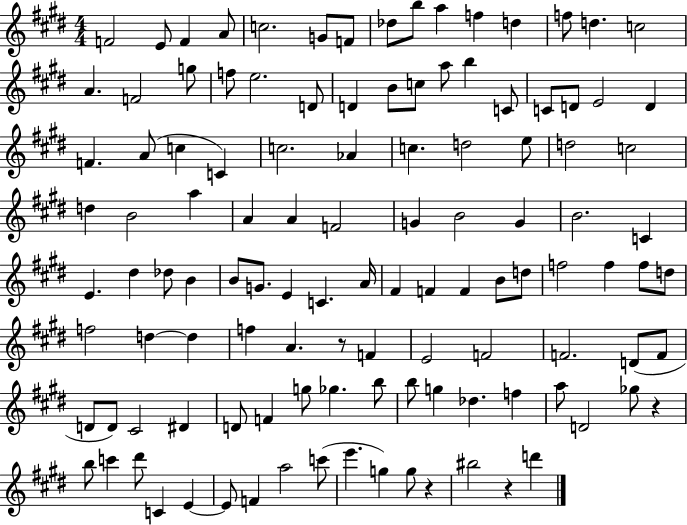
F4/h E4/e F4/q A4/e C5/h. G4/e F4/e Db5/e B5/e A5/q F5/q D5/q F5/e D5/q. C5/h A4/q. F4/h G5/e F5/e E5/h. D4/e D4/q B4/e C5/e A5/e B5/q C4/e C4/e D4/e E4/h D4/q F4/q. A4/e C5/q C4/q C5/h. Ab4/q C5/q. D5/h E5/e D5/h C5/h D5/q B4/h A5/q A4/q A4/q F4/h G4/q B4/h G4/q B4/h. C4/q E4/q. D#5/q Db5/e B4/q B4/e G4/e. E4/q C4/q. A4/s F#4/q F4/q F4/q B4/e D5/e F5/h F5/q F5/e D5/e F5/h D5/q D5/q F5/q A4/q. R/e F4/q E4/h F4/h F4/h. D4/e F4/e D4/e D4/e C#4/h D#4/q D4/e F4/q G5/e Gb5/q. B5/e B5/e G5/q Db5/q. F5/q A5/e D4/h Gb5/e R/q B5/e C6/q D#6/e C4/q E4/q E4/e F4/q A5/h C6/e E6/q. G5/q G5/e R/q B#5/h R/q D6/q